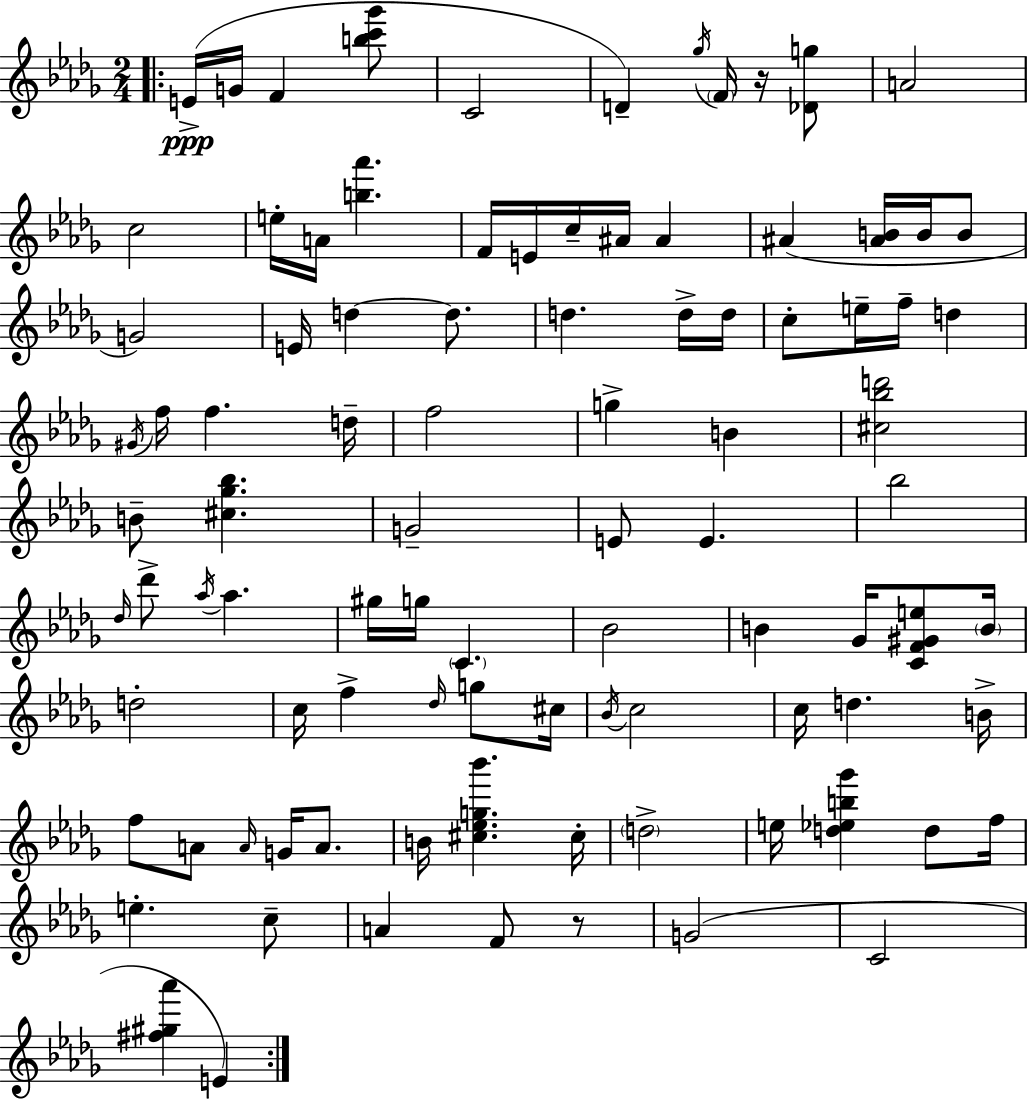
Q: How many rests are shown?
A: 2